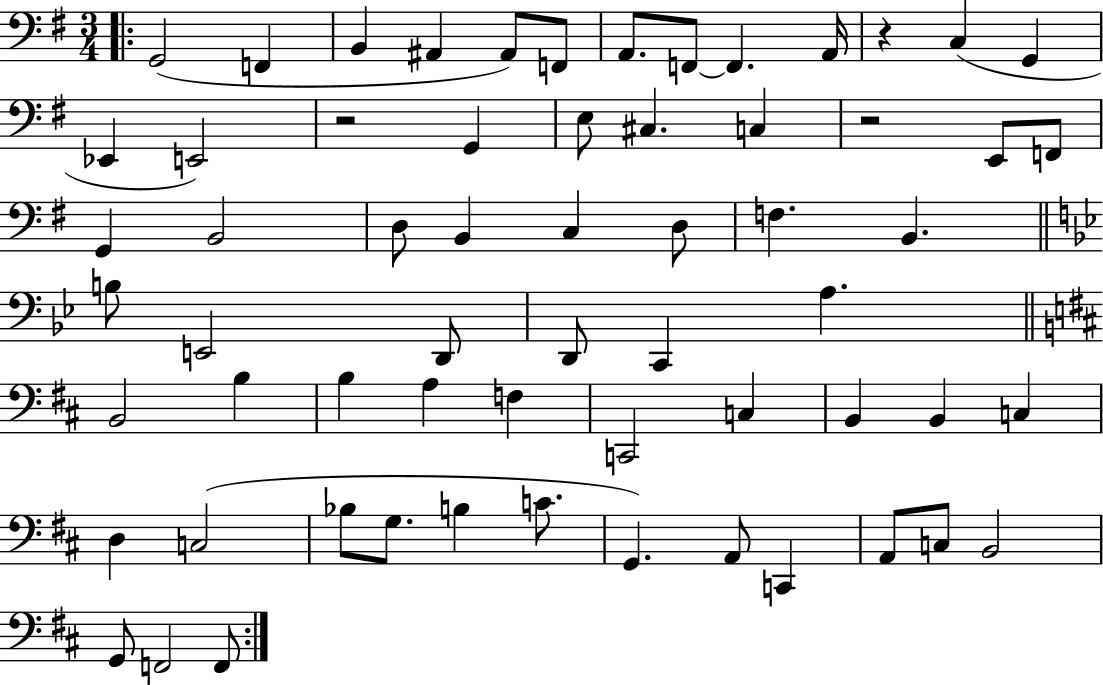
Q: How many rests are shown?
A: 3